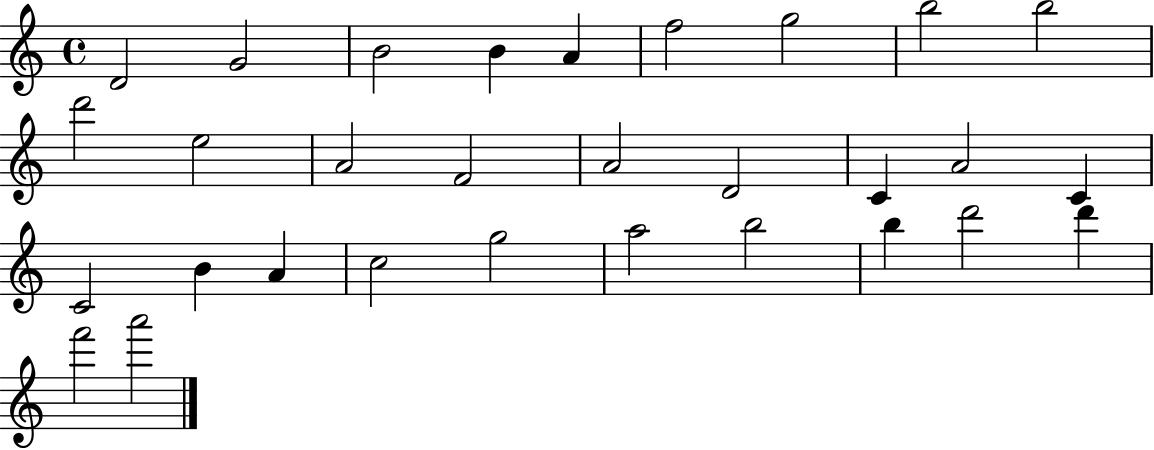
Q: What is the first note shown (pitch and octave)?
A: D4